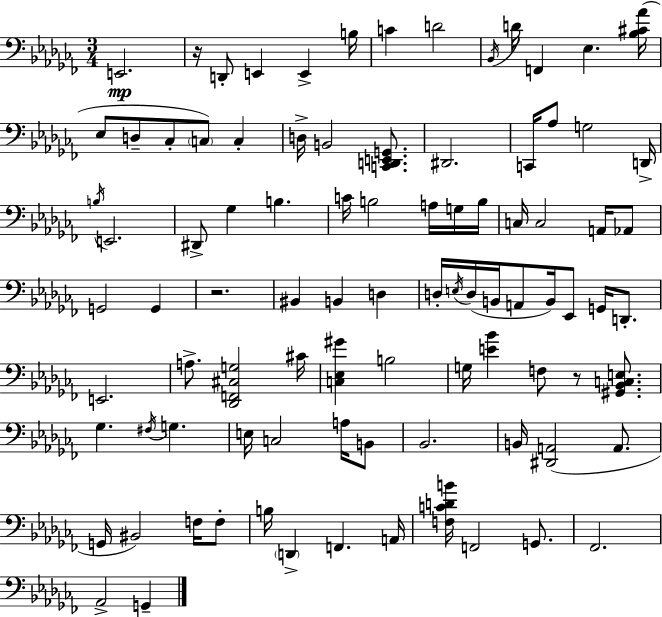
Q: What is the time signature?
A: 3/4